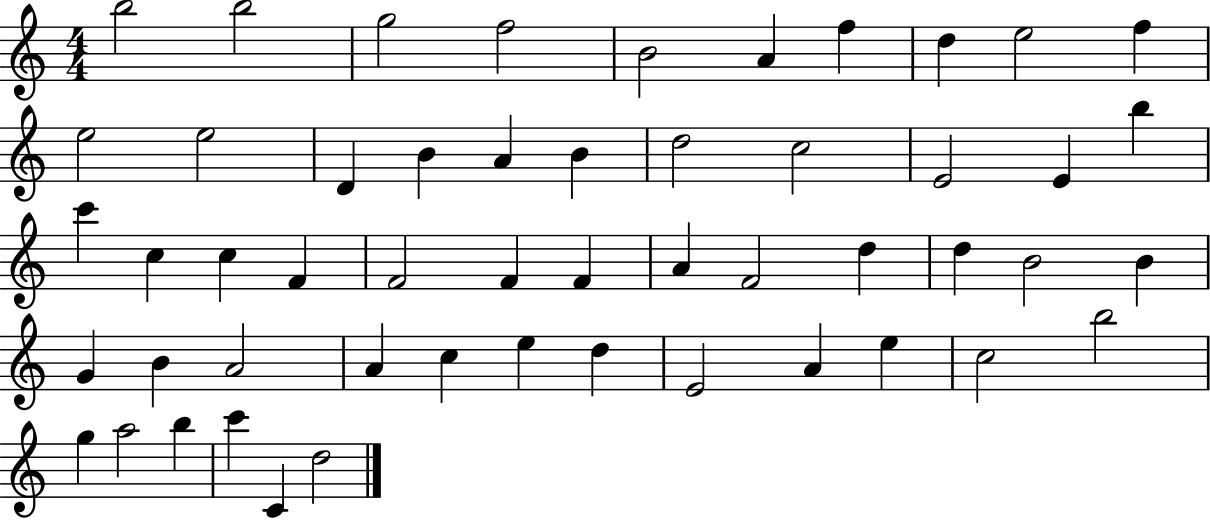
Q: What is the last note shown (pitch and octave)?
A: D5